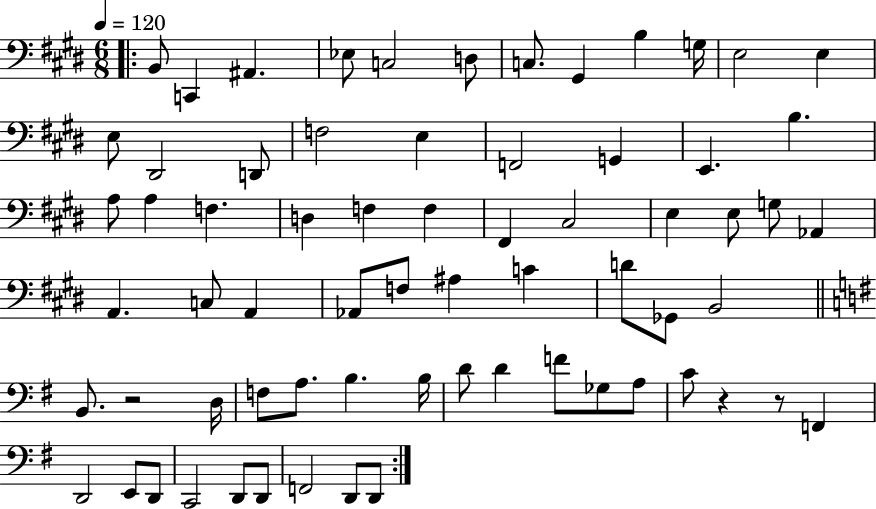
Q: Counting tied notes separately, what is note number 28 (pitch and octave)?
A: F#2